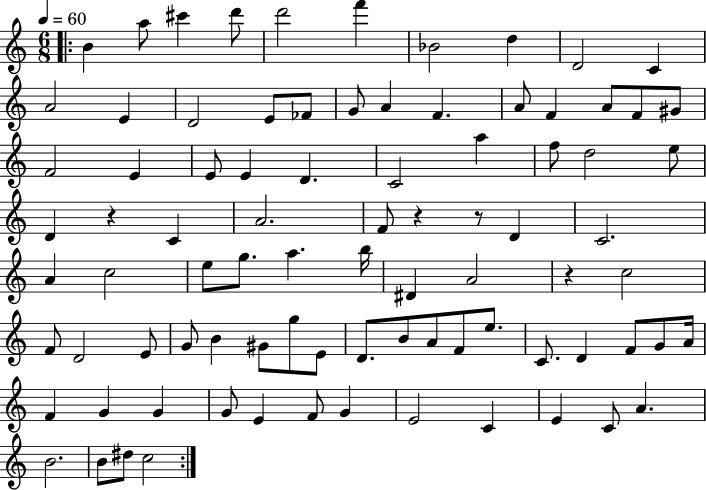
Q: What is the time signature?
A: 6/8